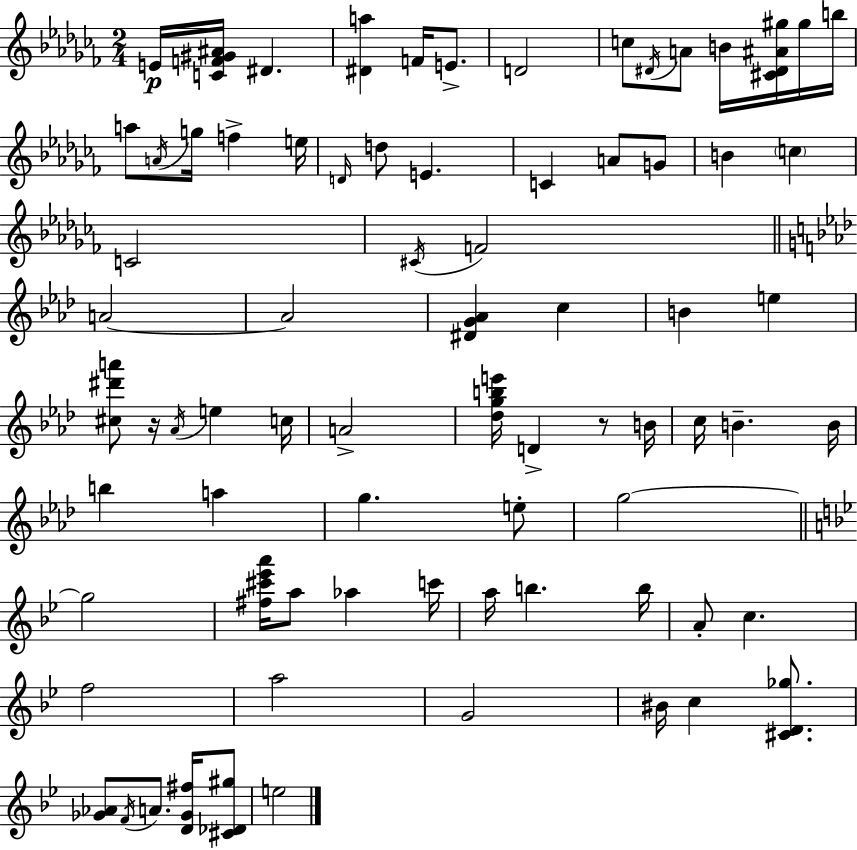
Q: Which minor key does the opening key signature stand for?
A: Ab minor